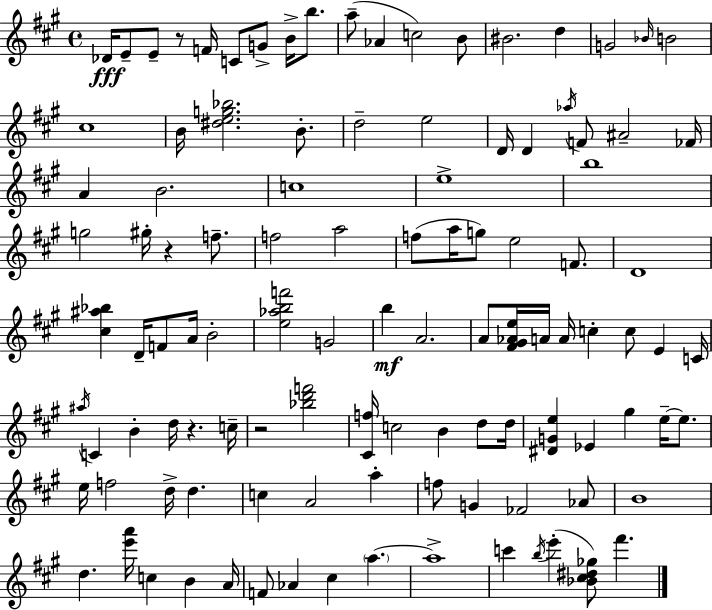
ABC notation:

X:1
T:
M:C
L:1/8
K:A
!fff!_D/2 !tenuto!E !tenuto!E z =F/2 =C !accent!=G !accent!B/2 b3/2 | (!tenuto!a _A2 =c4) B | ^B6 d2 | =G4 {_B/2} =B4 |
c8 | B/2 [^de=g_b]6 .=B3/2 | !tenuto!d4 e4 | D/2 D2 {/_a/2} =F !tenuto!^A4 _F/2 |
A2 B6 | =c8 | !accent!e8 | b8 |
=g4 .^g/2 z2 !tenuto!=f3/2 | =f4 a4 | (=f a/2 =g) e4 =F3/2 | D8 |
[c^a_b]2 !tenuto!D/2 =F =A/2 .=B4 | [e_ab=f']4 =G4 | !mf!b2 A6 | A [FG_Ae]/2 =A/2 =A/2 .=c2 =c E2 =C/2 |
{/^a/2} =C2 .B2 d/2 z3 !tenuto!=c/2 | z4 [_bd'=f']4 | [C=f]/2 =c4 B2 d d/2 | [^D=Ge]2 _E2 ^g2 !tenuto!=e/2- =e3/2 |
e/2 =f4 !accent!d/2 d3 | =c2 A4 .a2 | =f =G2 _F4 _A | B8 |
d3 [e'a']/2 =c2 B2 A/2 | =F _A2 c2 =a3- | !accent!a8 | =c'2 {/b/2} (.e'2 [_B^c^d_g]) f'3 |]